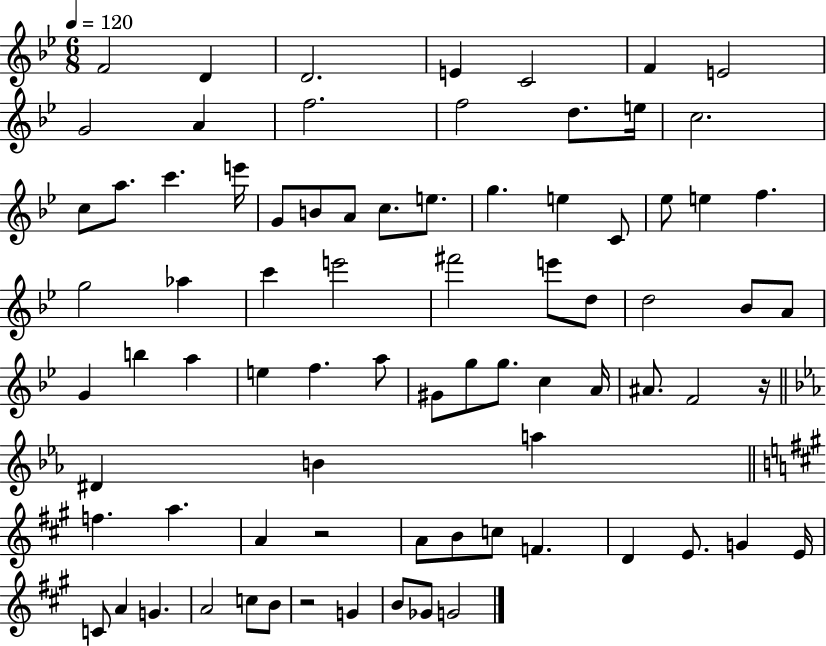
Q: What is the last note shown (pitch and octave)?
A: G4